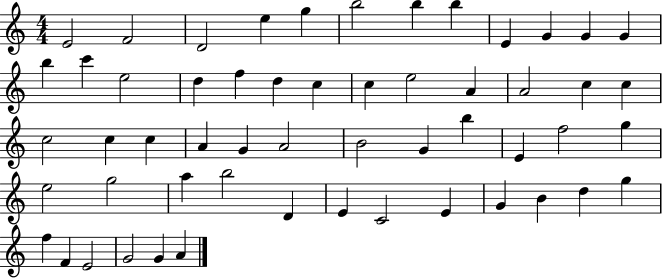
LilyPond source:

{
  \clef treble
  \numericTimeSignature
  \time 4/4
  \key c \major
  e'2 f'2 | d'2 e''4 g''4 | b''2 b''4 b''4 | e'4 g'4 g'4 g'4 | \break b''4 c'''4 e''2 | d''4 f''4 d''4 c''4 | c''4 e''2 a'4 | a'2 c''4 c''4 | \break c''2 c''4 c''4 | a'4 g'4 a'2 | b'2 g'4 b''4 | e'4 f''2 g''4 | \break e''2 g''2 | a''4 b''2 d'4 | e'4 c'2 e'4 | g'4 b'4 d''4 g''4 | \break f''4 f'4 e'2 | g'2 g'4 a'4 | \bar "|."
}